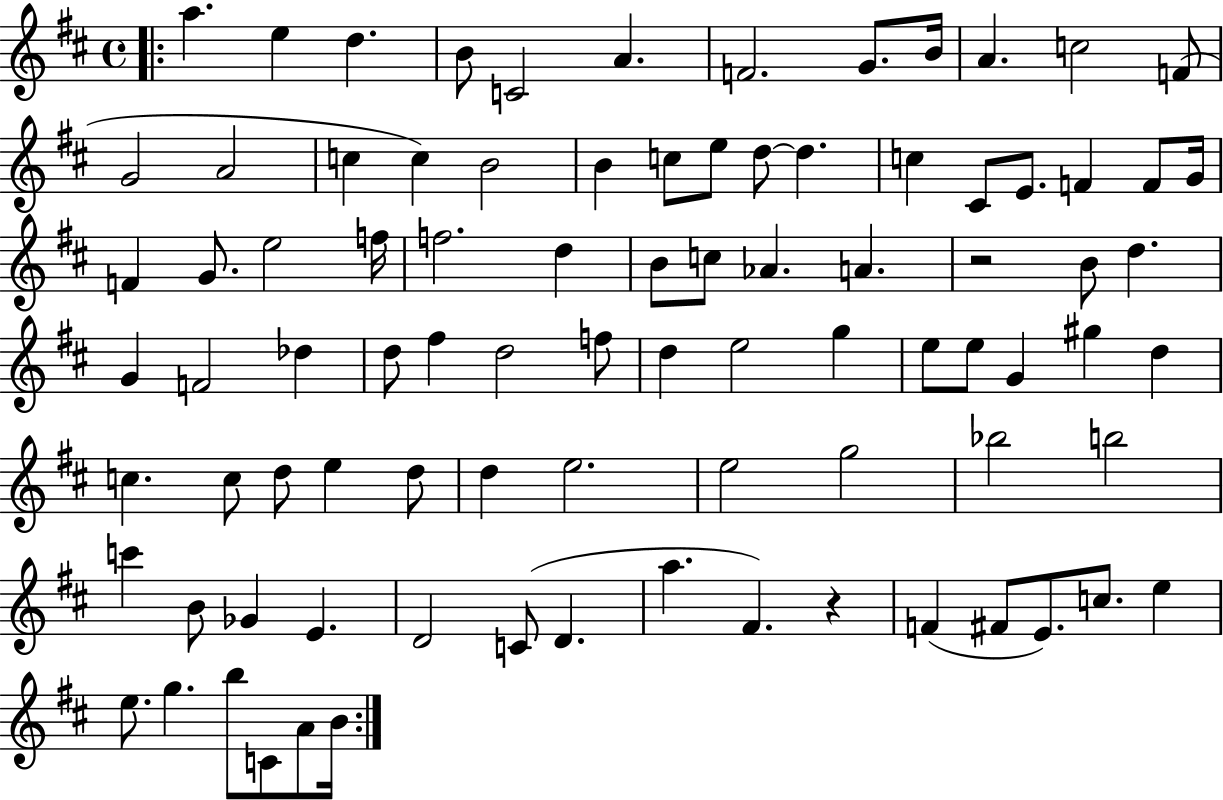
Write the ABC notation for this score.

X:1
T:
M:C
L:1/8
K:D
|: a3 e2 d3 | B =C4 A3 | =F6 G3/2 B/2 | A3 =c4 (=F |
G4 A4 | =c2 =c2) B4 | B2 =c e d- d3 | =c2 ^C E3/2 =F2 =F G/2 |
=F2 G3/2 e4 =f/2 | =f6 d2 | B =c _A3 =A3 | z4 B d3 |
G2 =F4 _d2 | d f2 d4 =f | d2 e4 g2 | e e G2 ^g2 d2 |
=c3 =c d e2 d | d2 e6 | e4 g4 | _b4 =b4 |
=c'2 B _G2 E3 | D4 (=C D3 | a3 F3) z2 | (=F2 ^F E3/2) =c3/2 e2 |
e3/2 g3 b =C A B/2 :|